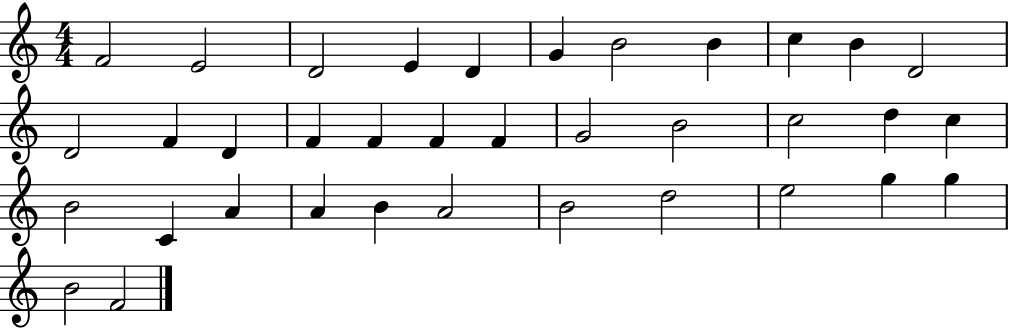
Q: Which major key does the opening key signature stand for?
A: C major